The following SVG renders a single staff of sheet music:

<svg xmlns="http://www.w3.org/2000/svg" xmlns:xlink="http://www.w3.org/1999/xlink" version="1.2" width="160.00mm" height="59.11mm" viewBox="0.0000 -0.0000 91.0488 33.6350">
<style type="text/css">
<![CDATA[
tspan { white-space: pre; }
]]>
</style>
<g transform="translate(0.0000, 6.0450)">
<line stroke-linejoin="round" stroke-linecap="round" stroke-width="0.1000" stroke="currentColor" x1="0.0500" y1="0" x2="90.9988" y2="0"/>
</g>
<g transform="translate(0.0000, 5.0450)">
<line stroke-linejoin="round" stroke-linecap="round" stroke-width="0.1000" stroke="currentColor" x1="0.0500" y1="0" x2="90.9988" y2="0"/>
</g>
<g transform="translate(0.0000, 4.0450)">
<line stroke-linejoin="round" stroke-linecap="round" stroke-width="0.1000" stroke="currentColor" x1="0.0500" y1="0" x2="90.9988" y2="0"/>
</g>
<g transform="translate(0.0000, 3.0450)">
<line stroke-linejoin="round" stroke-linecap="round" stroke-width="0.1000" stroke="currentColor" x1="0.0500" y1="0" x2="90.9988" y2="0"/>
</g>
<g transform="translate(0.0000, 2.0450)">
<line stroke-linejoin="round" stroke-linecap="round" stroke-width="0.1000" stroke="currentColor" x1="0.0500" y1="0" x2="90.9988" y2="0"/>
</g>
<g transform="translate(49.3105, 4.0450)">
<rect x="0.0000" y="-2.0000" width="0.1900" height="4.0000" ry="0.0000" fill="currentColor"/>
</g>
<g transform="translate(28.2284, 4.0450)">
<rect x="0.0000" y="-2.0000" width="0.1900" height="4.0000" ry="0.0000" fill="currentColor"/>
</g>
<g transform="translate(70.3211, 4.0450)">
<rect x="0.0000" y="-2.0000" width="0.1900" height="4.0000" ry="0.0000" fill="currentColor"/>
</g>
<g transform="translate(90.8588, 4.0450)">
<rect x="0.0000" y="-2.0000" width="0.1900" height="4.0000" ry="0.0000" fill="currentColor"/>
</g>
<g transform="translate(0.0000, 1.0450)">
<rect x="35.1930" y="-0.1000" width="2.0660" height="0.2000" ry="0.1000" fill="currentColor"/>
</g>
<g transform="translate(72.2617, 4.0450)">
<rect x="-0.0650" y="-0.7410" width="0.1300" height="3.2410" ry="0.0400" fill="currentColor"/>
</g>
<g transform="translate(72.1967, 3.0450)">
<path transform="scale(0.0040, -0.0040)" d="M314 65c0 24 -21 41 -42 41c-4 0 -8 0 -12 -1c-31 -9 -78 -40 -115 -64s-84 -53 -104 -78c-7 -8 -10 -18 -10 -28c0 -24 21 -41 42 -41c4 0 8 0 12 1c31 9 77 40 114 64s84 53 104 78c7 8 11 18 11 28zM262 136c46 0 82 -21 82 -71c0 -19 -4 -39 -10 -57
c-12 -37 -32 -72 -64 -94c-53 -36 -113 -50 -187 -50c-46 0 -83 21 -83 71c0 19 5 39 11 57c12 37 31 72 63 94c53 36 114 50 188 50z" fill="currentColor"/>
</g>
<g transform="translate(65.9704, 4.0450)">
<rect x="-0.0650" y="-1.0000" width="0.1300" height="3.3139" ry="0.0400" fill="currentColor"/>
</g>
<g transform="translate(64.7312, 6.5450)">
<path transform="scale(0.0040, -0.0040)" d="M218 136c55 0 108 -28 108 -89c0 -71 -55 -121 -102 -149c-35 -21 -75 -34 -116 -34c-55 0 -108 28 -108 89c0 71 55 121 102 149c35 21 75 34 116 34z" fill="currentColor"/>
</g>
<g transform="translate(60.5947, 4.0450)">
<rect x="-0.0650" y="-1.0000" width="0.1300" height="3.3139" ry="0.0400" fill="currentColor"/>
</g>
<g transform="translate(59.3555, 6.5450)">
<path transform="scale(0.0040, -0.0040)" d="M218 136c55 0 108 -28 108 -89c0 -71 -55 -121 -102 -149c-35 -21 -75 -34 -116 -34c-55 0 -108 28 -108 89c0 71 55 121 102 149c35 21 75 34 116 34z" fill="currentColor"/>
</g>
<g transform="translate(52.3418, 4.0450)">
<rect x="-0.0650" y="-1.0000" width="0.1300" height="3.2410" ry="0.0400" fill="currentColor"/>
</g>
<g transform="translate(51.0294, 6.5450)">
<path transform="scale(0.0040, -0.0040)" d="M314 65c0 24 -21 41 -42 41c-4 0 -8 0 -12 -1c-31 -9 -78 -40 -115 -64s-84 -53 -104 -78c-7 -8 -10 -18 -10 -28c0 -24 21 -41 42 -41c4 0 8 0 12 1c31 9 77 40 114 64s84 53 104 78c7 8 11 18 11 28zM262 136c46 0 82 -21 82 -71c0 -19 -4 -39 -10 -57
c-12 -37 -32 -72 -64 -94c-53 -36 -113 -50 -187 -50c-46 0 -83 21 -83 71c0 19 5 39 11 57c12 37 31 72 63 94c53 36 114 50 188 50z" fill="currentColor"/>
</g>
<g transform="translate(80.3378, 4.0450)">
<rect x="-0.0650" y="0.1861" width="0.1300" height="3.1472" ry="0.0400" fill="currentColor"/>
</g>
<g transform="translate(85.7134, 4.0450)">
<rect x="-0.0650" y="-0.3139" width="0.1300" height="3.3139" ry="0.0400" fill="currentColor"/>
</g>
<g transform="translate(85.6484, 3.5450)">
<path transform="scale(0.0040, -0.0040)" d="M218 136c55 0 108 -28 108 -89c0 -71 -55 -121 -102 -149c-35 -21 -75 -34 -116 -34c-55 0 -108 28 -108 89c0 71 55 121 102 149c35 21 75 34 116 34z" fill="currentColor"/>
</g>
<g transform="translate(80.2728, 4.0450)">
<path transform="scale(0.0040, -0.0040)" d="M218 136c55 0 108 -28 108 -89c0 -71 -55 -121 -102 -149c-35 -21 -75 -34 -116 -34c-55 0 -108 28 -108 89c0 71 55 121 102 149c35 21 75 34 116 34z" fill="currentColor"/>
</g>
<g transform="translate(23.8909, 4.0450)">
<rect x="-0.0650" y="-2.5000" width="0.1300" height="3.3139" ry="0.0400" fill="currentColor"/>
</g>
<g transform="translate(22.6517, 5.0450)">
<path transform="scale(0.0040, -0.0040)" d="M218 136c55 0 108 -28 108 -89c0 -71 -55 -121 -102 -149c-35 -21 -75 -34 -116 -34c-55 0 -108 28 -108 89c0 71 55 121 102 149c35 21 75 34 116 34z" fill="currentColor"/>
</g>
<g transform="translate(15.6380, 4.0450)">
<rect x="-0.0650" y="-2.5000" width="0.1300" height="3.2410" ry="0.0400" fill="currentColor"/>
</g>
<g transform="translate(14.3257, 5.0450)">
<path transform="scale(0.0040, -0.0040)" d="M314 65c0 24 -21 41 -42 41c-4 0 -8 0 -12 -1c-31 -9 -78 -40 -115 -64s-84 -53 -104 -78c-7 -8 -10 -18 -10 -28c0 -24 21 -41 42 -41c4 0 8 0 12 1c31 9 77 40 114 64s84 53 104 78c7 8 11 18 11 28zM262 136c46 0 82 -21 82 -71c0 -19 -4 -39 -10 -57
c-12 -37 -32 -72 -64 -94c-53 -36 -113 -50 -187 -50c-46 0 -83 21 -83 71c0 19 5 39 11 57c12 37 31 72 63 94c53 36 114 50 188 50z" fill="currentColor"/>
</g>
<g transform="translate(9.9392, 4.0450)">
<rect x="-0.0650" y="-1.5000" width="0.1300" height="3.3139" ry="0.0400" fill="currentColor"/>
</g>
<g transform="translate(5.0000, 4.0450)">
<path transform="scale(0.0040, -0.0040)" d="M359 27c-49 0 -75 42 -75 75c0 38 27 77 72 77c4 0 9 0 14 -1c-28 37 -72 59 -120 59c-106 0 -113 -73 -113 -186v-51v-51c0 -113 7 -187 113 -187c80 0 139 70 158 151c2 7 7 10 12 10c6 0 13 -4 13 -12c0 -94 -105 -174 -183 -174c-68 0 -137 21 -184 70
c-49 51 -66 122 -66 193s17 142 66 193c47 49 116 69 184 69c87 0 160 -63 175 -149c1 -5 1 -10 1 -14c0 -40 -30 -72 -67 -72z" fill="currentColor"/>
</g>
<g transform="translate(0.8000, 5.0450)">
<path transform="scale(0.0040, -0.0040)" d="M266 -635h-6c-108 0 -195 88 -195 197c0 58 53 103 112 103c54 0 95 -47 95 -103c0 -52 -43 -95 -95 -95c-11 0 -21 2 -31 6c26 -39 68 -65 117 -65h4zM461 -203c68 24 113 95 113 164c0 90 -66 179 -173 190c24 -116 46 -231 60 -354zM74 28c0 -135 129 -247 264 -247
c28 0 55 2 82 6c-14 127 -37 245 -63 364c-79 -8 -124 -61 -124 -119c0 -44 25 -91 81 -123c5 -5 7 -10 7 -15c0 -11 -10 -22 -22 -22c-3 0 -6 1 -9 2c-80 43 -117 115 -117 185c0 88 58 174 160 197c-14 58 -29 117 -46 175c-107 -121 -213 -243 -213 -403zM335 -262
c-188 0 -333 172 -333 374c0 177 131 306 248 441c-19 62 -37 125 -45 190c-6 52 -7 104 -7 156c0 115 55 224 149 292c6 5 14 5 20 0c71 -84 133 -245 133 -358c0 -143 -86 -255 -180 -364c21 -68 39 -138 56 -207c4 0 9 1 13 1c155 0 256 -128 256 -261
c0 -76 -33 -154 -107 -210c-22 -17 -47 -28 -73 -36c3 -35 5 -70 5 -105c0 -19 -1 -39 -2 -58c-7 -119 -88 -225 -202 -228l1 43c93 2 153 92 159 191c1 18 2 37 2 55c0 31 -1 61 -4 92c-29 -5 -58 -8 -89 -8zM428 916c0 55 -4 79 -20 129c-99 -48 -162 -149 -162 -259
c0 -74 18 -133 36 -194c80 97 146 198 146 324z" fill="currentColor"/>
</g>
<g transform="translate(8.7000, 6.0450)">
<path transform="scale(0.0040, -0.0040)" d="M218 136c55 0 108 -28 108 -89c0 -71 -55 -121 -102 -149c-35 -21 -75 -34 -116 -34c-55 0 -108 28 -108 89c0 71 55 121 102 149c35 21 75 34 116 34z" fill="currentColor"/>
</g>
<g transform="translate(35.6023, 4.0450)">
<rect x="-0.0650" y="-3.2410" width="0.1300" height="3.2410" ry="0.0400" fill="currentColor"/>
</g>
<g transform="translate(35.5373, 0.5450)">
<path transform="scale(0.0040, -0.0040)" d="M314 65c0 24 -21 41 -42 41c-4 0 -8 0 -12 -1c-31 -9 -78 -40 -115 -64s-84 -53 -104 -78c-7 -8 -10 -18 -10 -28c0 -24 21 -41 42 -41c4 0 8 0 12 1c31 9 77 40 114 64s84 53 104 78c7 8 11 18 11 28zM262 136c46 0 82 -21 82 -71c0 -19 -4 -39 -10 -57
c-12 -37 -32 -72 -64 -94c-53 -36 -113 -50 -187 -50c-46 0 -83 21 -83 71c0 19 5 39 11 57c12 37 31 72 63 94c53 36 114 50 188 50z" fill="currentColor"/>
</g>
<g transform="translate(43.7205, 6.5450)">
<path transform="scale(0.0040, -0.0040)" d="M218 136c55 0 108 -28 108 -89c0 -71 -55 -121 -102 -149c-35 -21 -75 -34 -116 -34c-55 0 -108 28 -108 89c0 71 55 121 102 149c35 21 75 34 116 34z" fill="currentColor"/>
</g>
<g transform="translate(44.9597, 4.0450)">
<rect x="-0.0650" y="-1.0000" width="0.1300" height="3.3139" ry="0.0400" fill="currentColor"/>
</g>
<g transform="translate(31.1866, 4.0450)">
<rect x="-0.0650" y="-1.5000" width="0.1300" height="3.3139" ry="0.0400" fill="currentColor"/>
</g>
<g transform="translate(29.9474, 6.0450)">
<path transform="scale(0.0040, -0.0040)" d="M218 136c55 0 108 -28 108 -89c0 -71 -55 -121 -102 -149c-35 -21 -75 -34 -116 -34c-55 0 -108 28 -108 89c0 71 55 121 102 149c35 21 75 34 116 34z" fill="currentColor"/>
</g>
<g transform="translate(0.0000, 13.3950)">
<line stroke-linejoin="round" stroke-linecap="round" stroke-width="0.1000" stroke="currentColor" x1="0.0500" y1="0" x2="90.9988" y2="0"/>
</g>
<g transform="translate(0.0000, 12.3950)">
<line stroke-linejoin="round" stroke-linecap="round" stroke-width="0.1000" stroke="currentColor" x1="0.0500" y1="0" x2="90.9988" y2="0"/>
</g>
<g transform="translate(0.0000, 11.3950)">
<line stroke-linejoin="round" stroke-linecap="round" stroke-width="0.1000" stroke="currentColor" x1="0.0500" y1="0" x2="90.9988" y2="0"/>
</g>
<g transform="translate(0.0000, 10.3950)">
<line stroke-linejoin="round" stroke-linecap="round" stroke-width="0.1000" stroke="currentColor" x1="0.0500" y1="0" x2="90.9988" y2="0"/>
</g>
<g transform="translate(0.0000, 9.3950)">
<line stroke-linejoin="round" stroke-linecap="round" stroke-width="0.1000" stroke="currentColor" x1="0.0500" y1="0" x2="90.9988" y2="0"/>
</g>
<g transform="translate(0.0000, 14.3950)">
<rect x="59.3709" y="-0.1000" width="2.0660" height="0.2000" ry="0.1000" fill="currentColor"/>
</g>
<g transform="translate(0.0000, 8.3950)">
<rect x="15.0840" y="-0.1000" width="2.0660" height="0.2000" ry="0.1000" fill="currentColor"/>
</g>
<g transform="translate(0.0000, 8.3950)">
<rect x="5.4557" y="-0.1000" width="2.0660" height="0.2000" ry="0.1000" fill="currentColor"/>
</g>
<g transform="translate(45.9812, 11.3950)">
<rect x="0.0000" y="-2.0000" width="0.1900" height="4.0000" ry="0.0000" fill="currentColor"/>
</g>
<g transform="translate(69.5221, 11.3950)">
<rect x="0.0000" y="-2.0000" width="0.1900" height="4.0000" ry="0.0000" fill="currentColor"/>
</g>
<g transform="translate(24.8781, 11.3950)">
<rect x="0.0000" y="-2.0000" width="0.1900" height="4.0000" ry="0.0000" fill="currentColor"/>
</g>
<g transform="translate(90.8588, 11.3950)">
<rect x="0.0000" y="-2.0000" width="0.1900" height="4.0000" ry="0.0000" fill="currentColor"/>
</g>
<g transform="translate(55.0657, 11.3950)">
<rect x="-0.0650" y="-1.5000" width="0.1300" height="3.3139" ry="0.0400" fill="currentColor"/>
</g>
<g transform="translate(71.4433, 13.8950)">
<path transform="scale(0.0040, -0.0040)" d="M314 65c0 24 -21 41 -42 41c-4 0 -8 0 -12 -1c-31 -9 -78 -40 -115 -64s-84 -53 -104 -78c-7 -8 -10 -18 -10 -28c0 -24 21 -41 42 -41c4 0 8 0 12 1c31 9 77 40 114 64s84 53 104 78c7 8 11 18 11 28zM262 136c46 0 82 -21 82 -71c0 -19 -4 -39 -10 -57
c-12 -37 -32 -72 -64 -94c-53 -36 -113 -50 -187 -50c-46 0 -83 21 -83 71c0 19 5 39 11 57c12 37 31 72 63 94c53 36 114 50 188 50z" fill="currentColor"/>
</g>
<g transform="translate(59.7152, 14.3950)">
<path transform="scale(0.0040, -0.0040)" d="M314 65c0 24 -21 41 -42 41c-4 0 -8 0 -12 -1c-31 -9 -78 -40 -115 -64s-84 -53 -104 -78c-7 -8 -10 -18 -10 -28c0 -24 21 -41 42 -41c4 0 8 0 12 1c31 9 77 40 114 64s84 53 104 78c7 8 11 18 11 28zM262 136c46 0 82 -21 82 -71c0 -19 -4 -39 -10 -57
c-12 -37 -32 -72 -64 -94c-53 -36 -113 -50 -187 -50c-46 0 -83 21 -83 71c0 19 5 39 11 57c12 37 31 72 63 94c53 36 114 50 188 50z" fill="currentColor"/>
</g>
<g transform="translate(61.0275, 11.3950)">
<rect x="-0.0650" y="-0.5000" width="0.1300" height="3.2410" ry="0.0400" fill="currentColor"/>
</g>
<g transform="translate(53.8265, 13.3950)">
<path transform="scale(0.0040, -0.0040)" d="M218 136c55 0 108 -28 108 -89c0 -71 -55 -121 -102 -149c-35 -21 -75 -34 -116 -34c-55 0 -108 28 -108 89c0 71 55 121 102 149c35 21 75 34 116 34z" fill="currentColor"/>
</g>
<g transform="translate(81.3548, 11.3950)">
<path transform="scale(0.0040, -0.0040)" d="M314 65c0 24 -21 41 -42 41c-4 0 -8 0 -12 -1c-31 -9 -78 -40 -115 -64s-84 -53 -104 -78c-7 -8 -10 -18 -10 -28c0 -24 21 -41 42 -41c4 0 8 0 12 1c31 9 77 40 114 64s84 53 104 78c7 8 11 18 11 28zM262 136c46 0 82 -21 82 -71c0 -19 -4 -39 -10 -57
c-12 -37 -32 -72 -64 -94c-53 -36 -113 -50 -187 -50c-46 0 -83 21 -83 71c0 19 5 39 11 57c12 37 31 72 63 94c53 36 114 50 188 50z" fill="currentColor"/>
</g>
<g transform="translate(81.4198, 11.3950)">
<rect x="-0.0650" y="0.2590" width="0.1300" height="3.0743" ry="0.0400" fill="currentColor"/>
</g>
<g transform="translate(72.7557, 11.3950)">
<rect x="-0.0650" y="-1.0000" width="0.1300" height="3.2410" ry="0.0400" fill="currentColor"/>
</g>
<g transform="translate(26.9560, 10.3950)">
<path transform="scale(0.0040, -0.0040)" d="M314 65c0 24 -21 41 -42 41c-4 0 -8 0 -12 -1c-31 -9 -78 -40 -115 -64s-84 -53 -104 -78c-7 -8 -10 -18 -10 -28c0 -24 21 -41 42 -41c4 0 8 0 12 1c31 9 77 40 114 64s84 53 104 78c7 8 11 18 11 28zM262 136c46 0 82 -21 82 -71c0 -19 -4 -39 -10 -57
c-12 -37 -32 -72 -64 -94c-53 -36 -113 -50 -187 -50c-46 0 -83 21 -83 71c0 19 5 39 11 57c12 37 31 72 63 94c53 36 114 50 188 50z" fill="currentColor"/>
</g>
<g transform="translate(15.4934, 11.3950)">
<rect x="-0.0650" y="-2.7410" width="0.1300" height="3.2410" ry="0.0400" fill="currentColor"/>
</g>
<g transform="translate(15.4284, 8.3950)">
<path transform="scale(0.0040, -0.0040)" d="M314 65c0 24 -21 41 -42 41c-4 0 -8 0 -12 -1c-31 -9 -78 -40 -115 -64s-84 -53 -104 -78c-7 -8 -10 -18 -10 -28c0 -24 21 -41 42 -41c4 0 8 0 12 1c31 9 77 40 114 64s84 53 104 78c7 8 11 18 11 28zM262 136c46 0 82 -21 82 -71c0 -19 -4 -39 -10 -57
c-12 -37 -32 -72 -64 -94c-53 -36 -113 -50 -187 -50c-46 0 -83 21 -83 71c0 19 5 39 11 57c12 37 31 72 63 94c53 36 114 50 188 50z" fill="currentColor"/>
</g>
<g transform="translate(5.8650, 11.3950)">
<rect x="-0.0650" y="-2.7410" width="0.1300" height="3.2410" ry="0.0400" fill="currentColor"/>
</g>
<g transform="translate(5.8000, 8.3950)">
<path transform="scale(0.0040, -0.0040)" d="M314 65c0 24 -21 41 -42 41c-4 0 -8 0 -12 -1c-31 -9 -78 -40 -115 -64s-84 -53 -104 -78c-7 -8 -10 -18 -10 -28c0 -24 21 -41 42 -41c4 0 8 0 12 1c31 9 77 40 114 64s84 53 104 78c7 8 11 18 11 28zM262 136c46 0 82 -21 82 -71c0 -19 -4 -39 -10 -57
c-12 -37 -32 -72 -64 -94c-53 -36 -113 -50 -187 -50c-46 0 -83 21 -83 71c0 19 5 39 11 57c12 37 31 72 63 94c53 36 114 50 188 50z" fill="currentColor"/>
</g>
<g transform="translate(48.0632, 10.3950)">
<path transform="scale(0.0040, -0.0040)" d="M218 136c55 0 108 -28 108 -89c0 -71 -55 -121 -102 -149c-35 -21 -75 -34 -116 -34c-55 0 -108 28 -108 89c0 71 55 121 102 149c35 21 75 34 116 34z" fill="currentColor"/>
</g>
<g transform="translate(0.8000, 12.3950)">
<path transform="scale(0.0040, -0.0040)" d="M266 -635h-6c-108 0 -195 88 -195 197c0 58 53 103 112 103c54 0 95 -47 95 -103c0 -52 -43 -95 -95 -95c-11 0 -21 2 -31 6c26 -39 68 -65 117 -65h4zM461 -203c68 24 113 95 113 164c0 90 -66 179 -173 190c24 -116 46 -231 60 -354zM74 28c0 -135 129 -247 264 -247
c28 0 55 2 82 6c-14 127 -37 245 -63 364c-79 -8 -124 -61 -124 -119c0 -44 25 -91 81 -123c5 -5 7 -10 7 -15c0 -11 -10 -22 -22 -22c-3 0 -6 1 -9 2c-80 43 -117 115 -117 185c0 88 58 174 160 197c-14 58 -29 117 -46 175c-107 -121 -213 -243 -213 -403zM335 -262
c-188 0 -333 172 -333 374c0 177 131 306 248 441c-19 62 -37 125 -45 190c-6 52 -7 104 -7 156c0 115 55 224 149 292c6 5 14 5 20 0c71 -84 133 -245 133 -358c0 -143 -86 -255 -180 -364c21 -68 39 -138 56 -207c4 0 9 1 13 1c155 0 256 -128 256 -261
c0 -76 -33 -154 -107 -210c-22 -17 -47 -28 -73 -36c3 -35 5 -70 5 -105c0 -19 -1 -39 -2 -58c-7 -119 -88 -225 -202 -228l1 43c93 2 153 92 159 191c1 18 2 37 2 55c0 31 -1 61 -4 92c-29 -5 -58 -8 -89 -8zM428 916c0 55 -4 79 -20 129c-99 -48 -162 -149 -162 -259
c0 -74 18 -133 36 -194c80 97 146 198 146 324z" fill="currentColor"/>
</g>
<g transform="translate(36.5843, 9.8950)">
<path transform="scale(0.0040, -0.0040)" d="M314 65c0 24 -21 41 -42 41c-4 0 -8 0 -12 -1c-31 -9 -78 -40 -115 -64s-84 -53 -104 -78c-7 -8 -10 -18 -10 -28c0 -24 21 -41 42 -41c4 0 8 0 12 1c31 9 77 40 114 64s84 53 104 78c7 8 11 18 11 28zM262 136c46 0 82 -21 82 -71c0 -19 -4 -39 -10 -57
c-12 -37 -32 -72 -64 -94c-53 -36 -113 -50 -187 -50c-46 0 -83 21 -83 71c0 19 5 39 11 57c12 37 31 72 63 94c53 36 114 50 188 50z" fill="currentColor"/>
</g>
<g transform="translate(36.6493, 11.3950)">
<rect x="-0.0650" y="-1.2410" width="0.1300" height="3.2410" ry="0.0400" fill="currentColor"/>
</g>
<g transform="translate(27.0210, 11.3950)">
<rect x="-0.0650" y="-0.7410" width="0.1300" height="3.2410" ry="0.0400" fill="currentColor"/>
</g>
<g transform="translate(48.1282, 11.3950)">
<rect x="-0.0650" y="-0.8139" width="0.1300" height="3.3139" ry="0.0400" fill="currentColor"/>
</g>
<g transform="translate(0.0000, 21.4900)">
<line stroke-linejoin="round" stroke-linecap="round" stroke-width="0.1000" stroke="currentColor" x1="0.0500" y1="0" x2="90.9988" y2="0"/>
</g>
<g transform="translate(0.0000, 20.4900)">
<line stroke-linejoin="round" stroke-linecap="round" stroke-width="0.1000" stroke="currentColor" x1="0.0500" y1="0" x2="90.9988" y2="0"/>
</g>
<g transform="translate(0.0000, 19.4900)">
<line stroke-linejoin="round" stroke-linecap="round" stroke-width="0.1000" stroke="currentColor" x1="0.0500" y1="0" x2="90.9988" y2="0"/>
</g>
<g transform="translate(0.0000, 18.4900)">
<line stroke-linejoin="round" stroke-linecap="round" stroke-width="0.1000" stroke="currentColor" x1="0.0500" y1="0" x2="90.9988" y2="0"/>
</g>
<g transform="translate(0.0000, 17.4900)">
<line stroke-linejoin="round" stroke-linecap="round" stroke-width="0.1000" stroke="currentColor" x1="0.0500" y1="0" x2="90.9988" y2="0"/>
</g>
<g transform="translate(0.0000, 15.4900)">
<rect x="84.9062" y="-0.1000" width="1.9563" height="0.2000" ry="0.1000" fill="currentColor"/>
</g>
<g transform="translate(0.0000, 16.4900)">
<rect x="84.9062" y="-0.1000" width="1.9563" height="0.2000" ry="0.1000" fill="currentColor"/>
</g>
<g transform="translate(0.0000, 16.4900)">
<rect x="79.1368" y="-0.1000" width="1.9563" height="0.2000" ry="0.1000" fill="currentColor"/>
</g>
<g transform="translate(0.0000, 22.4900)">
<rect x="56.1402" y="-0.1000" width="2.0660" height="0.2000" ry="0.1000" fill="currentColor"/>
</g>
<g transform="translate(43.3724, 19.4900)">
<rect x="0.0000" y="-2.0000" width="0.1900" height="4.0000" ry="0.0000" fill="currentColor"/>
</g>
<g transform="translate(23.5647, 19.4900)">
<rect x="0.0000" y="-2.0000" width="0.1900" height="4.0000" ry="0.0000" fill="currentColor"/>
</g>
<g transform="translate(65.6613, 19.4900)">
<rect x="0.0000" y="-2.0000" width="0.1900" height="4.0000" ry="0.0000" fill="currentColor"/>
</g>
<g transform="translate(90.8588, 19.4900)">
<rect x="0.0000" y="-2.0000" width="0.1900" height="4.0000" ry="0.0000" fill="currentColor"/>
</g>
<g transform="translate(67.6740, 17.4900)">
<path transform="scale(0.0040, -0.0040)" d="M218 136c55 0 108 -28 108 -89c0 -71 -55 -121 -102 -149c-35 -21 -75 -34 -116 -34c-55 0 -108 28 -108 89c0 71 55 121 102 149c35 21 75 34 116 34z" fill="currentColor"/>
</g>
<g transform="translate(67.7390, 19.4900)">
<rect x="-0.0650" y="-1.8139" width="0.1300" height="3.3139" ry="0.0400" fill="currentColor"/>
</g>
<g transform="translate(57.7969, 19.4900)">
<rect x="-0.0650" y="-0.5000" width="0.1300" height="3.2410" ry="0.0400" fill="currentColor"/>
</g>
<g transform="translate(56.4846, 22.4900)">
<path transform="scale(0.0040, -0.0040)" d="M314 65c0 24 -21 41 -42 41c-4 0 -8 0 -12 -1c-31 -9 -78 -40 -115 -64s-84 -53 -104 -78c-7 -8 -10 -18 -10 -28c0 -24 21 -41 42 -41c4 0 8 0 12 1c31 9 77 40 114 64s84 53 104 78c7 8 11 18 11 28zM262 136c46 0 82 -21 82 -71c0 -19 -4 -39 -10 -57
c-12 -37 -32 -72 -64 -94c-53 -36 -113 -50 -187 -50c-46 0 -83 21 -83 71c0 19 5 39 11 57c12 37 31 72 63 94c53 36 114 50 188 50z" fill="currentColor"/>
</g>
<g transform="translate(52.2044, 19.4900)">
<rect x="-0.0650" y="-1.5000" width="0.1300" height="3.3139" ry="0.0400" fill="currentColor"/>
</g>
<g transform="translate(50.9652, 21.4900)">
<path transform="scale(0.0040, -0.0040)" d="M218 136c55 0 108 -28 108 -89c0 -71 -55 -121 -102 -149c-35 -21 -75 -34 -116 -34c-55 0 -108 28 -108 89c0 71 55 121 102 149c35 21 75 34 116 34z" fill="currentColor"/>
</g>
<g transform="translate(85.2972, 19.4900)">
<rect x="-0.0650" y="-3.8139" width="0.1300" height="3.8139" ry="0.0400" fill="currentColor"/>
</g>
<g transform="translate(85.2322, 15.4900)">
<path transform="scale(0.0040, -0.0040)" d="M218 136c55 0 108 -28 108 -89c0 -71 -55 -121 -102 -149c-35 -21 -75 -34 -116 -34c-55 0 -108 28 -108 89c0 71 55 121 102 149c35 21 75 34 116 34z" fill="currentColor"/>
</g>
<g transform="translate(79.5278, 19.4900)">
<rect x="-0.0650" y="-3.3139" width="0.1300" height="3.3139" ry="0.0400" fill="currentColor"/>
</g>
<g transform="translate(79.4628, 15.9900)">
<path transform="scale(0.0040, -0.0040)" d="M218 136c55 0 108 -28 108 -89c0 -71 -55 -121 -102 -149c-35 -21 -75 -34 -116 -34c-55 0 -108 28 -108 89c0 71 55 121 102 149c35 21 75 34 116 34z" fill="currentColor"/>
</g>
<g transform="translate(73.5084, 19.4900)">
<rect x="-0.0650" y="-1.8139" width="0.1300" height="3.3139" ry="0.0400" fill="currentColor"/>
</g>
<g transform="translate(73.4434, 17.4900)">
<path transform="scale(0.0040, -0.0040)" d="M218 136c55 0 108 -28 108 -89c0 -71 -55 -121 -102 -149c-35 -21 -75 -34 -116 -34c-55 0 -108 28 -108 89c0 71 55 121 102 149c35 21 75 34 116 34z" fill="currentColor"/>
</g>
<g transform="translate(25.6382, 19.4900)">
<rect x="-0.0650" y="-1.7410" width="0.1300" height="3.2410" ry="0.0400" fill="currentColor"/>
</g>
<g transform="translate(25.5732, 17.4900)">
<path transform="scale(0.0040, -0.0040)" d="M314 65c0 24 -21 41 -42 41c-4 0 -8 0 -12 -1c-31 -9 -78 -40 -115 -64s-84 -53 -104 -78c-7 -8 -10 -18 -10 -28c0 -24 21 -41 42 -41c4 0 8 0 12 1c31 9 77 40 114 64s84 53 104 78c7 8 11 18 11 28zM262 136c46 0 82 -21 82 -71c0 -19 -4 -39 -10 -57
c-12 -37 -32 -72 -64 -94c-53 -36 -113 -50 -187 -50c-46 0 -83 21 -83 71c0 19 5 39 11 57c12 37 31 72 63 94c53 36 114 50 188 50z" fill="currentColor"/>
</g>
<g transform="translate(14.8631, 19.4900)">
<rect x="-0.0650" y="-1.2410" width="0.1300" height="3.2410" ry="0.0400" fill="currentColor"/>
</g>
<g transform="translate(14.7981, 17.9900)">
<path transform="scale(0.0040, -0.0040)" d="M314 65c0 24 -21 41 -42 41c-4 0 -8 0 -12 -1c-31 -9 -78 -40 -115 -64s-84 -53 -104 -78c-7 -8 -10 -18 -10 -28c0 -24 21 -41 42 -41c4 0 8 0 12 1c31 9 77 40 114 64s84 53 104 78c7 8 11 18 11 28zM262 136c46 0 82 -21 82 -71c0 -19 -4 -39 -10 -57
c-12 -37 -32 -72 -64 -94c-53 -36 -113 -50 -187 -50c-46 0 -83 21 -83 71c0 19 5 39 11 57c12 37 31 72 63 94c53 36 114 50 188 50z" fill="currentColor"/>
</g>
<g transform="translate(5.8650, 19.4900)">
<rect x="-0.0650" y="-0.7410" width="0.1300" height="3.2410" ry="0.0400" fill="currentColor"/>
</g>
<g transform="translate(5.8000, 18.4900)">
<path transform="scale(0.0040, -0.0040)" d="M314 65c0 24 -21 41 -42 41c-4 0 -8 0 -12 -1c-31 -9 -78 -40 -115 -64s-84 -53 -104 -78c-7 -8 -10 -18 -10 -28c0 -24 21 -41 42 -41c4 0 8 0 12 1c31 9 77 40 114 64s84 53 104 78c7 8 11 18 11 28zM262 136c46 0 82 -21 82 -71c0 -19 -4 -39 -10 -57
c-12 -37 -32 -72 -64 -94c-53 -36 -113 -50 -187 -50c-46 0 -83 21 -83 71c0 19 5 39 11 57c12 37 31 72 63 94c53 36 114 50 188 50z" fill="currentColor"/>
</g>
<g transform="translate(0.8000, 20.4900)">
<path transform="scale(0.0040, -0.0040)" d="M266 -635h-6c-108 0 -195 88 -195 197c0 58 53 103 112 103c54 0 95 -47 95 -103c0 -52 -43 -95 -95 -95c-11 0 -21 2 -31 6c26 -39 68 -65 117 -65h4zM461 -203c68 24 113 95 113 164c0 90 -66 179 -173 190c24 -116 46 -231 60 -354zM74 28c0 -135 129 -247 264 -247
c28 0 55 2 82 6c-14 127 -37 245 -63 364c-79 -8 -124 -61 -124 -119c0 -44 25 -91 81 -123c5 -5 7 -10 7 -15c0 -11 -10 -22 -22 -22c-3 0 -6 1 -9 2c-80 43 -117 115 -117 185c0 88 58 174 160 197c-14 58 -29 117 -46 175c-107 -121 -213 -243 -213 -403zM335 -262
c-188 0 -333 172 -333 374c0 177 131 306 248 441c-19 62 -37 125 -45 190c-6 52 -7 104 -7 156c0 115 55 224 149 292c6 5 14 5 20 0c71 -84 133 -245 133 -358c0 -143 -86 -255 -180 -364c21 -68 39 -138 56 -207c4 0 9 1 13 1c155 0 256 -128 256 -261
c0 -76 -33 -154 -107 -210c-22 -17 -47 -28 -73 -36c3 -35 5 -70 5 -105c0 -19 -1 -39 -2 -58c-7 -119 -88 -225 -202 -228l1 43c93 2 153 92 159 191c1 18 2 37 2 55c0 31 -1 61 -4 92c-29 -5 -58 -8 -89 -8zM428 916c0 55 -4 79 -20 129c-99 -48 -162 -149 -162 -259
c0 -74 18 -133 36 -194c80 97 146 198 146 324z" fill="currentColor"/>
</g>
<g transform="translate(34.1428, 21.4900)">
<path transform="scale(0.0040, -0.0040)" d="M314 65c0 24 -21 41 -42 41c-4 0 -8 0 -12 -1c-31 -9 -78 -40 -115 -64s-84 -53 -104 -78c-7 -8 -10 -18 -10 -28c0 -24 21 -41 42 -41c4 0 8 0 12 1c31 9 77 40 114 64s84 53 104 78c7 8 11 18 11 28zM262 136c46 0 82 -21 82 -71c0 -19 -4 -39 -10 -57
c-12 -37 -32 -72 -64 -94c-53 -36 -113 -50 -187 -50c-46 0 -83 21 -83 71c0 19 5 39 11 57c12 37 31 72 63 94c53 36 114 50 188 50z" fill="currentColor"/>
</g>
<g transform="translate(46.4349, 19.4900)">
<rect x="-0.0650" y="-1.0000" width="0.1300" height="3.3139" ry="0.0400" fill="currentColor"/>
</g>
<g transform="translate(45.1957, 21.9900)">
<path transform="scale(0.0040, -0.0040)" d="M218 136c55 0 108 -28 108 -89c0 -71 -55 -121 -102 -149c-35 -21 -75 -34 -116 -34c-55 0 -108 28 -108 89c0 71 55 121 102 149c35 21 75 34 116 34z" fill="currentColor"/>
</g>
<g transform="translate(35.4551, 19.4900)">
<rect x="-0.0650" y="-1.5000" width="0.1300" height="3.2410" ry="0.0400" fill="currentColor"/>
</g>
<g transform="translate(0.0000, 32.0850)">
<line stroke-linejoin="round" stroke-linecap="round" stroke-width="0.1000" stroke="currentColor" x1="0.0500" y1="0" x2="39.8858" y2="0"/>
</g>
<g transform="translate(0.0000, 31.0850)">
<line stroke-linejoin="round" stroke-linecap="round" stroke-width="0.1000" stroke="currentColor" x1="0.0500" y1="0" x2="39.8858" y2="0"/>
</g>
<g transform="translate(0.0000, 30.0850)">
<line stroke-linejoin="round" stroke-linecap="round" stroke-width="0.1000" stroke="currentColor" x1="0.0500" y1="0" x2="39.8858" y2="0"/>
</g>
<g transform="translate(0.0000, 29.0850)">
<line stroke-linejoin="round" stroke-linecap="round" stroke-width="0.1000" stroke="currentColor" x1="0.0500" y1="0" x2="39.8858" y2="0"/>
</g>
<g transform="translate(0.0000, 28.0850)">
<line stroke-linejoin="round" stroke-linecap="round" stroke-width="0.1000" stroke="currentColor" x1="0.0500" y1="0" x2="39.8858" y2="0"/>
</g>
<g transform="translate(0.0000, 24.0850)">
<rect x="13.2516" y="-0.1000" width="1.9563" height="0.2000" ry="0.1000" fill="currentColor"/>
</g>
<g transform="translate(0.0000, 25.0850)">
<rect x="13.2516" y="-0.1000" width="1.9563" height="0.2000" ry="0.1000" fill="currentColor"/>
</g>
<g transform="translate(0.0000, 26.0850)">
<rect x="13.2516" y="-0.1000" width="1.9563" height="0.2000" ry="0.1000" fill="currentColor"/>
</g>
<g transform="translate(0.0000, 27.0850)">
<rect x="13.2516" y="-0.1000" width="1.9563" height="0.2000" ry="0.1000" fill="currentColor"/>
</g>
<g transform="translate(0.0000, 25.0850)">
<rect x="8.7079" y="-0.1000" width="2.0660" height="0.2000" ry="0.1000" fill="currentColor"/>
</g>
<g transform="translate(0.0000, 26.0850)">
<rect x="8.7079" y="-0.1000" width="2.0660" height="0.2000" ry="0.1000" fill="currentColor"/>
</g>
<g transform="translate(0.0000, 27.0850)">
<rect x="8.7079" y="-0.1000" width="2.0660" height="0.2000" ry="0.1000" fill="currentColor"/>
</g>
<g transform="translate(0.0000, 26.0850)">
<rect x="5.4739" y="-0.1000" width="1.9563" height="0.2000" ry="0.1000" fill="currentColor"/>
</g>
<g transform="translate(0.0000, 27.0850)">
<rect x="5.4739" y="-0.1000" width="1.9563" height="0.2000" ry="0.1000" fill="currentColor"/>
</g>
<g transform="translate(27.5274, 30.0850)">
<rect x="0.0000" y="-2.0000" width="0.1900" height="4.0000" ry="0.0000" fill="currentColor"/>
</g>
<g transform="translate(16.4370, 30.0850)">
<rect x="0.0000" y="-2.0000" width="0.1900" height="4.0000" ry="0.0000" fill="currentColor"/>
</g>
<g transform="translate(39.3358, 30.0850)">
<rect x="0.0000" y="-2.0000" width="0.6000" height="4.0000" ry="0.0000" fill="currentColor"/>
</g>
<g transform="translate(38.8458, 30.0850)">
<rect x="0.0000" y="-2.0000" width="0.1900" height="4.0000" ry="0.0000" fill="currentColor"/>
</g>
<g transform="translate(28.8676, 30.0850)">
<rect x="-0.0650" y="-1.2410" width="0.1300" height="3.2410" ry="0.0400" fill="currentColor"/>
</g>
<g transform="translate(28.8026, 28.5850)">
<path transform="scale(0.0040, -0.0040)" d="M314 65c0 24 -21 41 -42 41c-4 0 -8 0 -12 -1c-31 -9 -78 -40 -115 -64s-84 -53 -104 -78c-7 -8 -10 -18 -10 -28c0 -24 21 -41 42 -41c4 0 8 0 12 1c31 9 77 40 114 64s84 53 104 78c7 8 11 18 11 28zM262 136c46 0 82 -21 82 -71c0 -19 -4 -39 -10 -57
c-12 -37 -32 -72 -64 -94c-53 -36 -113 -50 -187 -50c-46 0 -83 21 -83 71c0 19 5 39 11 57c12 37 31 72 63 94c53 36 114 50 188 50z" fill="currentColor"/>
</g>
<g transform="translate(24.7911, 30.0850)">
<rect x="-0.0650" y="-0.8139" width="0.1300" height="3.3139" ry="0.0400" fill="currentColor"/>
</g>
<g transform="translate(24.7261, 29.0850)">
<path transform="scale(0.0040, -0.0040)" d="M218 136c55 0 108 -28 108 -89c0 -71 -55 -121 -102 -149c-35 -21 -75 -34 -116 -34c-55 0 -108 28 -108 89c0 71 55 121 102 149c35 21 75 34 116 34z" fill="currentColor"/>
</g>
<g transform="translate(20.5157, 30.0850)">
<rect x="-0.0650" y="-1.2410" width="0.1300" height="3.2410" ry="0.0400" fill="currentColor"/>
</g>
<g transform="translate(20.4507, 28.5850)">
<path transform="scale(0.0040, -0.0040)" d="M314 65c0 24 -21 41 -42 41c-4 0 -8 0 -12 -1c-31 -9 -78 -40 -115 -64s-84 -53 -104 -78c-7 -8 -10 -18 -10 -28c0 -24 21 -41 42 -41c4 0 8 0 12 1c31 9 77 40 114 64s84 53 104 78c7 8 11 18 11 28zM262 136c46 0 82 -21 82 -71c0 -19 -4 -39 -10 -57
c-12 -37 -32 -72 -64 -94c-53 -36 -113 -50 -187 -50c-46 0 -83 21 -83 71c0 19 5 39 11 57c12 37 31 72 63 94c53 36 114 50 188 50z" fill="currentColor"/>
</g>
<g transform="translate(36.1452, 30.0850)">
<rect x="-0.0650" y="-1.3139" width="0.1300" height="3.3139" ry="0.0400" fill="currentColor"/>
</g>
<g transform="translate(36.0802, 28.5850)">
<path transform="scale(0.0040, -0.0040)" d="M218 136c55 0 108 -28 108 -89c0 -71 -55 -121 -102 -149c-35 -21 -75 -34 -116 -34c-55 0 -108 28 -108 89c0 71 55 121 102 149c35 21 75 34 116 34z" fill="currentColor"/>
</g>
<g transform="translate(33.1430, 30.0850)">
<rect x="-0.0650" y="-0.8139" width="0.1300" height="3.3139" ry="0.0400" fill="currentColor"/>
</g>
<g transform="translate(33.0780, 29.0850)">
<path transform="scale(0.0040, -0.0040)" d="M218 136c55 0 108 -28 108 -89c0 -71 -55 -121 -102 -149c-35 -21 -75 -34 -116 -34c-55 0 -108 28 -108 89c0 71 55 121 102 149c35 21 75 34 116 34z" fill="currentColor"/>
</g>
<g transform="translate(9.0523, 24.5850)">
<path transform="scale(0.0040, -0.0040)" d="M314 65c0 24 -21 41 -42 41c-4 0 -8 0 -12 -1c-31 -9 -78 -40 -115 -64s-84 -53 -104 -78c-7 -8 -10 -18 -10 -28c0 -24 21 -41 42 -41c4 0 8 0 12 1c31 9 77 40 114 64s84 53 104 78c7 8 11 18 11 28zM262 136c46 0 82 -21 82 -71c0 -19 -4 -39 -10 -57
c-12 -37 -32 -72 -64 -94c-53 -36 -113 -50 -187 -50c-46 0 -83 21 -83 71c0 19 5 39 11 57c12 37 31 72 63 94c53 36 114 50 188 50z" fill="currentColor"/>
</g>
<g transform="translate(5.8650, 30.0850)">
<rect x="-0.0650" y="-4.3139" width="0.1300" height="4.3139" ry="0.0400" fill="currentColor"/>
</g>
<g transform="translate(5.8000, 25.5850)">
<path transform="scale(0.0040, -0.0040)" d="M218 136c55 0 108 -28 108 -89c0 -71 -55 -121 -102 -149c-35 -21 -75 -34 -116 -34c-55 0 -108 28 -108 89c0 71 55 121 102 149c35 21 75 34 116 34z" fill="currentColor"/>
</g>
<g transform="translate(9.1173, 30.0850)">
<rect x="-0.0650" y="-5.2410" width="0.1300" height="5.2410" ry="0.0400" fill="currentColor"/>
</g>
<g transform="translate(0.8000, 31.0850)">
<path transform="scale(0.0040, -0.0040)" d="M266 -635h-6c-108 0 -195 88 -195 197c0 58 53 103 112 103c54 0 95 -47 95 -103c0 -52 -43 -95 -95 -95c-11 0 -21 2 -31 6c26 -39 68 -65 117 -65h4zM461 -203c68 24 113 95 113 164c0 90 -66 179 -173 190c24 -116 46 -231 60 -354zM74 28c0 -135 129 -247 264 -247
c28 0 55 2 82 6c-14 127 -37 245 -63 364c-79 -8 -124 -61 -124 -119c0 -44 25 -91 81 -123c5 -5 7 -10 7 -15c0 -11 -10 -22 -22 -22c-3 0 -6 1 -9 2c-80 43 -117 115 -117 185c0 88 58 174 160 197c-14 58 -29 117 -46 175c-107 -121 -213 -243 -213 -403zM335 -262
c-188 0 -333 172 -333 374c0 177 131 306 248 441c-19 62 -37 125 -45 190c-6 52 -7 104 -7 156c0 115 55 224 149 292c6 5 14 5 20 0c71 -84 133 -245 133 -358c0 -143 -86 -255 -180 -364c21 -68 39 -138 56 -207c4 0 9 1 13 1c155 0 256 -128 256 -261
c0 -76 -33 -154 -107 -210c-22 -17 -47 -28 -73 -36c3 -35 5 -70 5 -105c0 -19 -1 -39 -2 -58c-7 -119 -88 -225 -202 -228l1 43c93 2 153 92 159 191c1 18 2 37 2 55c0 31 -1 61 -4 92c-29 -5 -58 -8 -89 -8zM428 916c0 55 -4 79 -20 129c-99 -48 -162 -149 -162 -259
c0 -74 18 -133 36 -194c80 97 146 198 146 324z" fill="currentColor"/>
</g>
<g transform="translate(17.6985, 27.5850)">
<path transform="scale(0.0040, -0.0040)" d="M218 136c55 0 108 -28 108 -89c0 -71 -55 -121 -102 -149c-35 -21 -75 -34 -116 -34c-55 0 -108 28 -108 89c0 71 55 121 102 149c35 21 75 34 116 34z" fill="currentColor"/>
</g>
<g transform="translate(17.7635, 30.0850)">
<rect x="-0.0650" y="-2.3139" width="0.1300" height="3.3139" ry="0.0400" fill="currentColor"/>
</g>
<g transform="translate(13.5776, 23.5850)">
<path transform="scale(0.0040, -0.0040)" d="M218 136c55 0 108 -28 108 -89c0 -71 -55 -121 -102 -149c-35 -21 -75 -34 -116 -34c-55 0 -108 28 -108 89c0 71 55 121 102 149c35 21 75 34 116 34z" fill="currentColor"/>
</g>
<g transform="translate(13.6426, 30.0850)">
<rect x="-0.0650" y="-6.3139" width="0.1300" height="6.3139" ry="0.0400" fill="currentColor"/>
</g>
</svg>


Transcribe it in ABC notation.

X:1
T:
M:C
L:1/8
K:C
E2 G4 G2 | E2 b4 D2 | D4 D2 D2 | d4 B2 c2 |
a4 a4 | d4 e4 | d2 E2 C4 | D4 B4 |
d4 e4 | f4 E4 | D2 E2 C4 | f2 f2 b2 c'2 |
d'2 f'4 a'2 | g2 e4 d2 | e4 d2 e2 |]